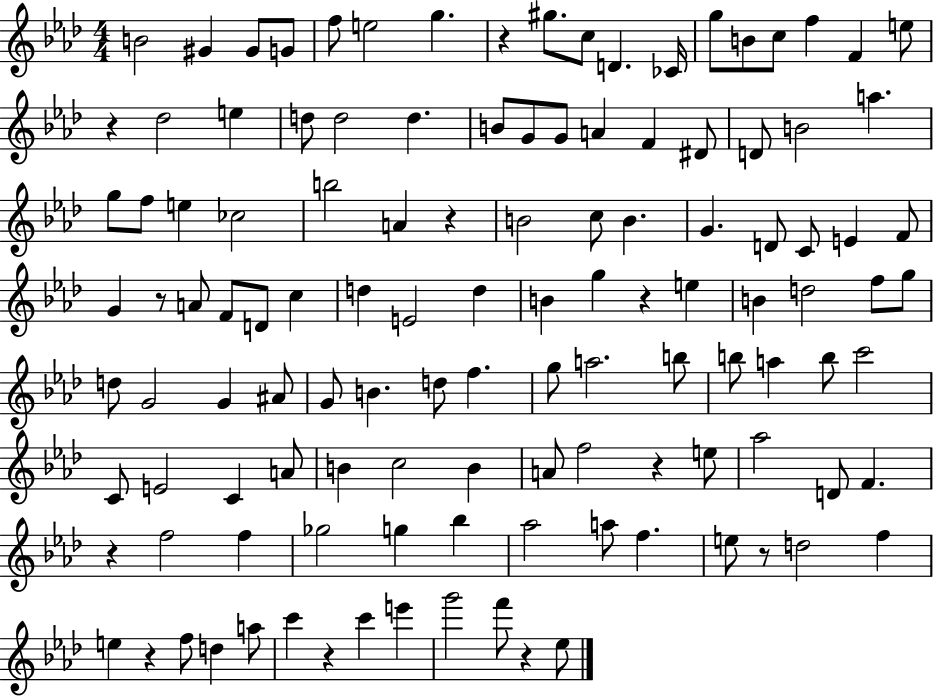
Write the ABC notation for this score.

X:1
T:
M:4/4
L:1/8
K:Ab
=B4 ^G2 ^G =G | f =e4 g3 | z2 ^g3/2 c =D3 _C/2 | g =B c f2 F2 =e |
z2 d4 =e2 | =d =d4 =d3 | =B G G =A2 F2 ^D | =D =B4 =a3 |
g f =e2 _c4 | =b4 =A2 z2 | =B4 c =B3 | G3 =D C =E2 F |
G2 z =A F =D c2 | =d2 =E4 =d2 | =B2 g2 z2 =e2 | =B2 =d4 f g |
=d G4 G2 ^A | G =B3 =d f3 | g =a6 =b | =b =a2 =b c'4 |
C =E4 C2 =A | =B2 c4 =B2 | =A f4 z2 =e | a4 =D F3 |
z2 f4 f2 | _g4 =g2 b2 | a4 =a f3 | =e z =d4 f2 |
=e2 z2 f =d2 =a | c'2 z2 c'2 =e'2 | g'4 f' z2 e |]